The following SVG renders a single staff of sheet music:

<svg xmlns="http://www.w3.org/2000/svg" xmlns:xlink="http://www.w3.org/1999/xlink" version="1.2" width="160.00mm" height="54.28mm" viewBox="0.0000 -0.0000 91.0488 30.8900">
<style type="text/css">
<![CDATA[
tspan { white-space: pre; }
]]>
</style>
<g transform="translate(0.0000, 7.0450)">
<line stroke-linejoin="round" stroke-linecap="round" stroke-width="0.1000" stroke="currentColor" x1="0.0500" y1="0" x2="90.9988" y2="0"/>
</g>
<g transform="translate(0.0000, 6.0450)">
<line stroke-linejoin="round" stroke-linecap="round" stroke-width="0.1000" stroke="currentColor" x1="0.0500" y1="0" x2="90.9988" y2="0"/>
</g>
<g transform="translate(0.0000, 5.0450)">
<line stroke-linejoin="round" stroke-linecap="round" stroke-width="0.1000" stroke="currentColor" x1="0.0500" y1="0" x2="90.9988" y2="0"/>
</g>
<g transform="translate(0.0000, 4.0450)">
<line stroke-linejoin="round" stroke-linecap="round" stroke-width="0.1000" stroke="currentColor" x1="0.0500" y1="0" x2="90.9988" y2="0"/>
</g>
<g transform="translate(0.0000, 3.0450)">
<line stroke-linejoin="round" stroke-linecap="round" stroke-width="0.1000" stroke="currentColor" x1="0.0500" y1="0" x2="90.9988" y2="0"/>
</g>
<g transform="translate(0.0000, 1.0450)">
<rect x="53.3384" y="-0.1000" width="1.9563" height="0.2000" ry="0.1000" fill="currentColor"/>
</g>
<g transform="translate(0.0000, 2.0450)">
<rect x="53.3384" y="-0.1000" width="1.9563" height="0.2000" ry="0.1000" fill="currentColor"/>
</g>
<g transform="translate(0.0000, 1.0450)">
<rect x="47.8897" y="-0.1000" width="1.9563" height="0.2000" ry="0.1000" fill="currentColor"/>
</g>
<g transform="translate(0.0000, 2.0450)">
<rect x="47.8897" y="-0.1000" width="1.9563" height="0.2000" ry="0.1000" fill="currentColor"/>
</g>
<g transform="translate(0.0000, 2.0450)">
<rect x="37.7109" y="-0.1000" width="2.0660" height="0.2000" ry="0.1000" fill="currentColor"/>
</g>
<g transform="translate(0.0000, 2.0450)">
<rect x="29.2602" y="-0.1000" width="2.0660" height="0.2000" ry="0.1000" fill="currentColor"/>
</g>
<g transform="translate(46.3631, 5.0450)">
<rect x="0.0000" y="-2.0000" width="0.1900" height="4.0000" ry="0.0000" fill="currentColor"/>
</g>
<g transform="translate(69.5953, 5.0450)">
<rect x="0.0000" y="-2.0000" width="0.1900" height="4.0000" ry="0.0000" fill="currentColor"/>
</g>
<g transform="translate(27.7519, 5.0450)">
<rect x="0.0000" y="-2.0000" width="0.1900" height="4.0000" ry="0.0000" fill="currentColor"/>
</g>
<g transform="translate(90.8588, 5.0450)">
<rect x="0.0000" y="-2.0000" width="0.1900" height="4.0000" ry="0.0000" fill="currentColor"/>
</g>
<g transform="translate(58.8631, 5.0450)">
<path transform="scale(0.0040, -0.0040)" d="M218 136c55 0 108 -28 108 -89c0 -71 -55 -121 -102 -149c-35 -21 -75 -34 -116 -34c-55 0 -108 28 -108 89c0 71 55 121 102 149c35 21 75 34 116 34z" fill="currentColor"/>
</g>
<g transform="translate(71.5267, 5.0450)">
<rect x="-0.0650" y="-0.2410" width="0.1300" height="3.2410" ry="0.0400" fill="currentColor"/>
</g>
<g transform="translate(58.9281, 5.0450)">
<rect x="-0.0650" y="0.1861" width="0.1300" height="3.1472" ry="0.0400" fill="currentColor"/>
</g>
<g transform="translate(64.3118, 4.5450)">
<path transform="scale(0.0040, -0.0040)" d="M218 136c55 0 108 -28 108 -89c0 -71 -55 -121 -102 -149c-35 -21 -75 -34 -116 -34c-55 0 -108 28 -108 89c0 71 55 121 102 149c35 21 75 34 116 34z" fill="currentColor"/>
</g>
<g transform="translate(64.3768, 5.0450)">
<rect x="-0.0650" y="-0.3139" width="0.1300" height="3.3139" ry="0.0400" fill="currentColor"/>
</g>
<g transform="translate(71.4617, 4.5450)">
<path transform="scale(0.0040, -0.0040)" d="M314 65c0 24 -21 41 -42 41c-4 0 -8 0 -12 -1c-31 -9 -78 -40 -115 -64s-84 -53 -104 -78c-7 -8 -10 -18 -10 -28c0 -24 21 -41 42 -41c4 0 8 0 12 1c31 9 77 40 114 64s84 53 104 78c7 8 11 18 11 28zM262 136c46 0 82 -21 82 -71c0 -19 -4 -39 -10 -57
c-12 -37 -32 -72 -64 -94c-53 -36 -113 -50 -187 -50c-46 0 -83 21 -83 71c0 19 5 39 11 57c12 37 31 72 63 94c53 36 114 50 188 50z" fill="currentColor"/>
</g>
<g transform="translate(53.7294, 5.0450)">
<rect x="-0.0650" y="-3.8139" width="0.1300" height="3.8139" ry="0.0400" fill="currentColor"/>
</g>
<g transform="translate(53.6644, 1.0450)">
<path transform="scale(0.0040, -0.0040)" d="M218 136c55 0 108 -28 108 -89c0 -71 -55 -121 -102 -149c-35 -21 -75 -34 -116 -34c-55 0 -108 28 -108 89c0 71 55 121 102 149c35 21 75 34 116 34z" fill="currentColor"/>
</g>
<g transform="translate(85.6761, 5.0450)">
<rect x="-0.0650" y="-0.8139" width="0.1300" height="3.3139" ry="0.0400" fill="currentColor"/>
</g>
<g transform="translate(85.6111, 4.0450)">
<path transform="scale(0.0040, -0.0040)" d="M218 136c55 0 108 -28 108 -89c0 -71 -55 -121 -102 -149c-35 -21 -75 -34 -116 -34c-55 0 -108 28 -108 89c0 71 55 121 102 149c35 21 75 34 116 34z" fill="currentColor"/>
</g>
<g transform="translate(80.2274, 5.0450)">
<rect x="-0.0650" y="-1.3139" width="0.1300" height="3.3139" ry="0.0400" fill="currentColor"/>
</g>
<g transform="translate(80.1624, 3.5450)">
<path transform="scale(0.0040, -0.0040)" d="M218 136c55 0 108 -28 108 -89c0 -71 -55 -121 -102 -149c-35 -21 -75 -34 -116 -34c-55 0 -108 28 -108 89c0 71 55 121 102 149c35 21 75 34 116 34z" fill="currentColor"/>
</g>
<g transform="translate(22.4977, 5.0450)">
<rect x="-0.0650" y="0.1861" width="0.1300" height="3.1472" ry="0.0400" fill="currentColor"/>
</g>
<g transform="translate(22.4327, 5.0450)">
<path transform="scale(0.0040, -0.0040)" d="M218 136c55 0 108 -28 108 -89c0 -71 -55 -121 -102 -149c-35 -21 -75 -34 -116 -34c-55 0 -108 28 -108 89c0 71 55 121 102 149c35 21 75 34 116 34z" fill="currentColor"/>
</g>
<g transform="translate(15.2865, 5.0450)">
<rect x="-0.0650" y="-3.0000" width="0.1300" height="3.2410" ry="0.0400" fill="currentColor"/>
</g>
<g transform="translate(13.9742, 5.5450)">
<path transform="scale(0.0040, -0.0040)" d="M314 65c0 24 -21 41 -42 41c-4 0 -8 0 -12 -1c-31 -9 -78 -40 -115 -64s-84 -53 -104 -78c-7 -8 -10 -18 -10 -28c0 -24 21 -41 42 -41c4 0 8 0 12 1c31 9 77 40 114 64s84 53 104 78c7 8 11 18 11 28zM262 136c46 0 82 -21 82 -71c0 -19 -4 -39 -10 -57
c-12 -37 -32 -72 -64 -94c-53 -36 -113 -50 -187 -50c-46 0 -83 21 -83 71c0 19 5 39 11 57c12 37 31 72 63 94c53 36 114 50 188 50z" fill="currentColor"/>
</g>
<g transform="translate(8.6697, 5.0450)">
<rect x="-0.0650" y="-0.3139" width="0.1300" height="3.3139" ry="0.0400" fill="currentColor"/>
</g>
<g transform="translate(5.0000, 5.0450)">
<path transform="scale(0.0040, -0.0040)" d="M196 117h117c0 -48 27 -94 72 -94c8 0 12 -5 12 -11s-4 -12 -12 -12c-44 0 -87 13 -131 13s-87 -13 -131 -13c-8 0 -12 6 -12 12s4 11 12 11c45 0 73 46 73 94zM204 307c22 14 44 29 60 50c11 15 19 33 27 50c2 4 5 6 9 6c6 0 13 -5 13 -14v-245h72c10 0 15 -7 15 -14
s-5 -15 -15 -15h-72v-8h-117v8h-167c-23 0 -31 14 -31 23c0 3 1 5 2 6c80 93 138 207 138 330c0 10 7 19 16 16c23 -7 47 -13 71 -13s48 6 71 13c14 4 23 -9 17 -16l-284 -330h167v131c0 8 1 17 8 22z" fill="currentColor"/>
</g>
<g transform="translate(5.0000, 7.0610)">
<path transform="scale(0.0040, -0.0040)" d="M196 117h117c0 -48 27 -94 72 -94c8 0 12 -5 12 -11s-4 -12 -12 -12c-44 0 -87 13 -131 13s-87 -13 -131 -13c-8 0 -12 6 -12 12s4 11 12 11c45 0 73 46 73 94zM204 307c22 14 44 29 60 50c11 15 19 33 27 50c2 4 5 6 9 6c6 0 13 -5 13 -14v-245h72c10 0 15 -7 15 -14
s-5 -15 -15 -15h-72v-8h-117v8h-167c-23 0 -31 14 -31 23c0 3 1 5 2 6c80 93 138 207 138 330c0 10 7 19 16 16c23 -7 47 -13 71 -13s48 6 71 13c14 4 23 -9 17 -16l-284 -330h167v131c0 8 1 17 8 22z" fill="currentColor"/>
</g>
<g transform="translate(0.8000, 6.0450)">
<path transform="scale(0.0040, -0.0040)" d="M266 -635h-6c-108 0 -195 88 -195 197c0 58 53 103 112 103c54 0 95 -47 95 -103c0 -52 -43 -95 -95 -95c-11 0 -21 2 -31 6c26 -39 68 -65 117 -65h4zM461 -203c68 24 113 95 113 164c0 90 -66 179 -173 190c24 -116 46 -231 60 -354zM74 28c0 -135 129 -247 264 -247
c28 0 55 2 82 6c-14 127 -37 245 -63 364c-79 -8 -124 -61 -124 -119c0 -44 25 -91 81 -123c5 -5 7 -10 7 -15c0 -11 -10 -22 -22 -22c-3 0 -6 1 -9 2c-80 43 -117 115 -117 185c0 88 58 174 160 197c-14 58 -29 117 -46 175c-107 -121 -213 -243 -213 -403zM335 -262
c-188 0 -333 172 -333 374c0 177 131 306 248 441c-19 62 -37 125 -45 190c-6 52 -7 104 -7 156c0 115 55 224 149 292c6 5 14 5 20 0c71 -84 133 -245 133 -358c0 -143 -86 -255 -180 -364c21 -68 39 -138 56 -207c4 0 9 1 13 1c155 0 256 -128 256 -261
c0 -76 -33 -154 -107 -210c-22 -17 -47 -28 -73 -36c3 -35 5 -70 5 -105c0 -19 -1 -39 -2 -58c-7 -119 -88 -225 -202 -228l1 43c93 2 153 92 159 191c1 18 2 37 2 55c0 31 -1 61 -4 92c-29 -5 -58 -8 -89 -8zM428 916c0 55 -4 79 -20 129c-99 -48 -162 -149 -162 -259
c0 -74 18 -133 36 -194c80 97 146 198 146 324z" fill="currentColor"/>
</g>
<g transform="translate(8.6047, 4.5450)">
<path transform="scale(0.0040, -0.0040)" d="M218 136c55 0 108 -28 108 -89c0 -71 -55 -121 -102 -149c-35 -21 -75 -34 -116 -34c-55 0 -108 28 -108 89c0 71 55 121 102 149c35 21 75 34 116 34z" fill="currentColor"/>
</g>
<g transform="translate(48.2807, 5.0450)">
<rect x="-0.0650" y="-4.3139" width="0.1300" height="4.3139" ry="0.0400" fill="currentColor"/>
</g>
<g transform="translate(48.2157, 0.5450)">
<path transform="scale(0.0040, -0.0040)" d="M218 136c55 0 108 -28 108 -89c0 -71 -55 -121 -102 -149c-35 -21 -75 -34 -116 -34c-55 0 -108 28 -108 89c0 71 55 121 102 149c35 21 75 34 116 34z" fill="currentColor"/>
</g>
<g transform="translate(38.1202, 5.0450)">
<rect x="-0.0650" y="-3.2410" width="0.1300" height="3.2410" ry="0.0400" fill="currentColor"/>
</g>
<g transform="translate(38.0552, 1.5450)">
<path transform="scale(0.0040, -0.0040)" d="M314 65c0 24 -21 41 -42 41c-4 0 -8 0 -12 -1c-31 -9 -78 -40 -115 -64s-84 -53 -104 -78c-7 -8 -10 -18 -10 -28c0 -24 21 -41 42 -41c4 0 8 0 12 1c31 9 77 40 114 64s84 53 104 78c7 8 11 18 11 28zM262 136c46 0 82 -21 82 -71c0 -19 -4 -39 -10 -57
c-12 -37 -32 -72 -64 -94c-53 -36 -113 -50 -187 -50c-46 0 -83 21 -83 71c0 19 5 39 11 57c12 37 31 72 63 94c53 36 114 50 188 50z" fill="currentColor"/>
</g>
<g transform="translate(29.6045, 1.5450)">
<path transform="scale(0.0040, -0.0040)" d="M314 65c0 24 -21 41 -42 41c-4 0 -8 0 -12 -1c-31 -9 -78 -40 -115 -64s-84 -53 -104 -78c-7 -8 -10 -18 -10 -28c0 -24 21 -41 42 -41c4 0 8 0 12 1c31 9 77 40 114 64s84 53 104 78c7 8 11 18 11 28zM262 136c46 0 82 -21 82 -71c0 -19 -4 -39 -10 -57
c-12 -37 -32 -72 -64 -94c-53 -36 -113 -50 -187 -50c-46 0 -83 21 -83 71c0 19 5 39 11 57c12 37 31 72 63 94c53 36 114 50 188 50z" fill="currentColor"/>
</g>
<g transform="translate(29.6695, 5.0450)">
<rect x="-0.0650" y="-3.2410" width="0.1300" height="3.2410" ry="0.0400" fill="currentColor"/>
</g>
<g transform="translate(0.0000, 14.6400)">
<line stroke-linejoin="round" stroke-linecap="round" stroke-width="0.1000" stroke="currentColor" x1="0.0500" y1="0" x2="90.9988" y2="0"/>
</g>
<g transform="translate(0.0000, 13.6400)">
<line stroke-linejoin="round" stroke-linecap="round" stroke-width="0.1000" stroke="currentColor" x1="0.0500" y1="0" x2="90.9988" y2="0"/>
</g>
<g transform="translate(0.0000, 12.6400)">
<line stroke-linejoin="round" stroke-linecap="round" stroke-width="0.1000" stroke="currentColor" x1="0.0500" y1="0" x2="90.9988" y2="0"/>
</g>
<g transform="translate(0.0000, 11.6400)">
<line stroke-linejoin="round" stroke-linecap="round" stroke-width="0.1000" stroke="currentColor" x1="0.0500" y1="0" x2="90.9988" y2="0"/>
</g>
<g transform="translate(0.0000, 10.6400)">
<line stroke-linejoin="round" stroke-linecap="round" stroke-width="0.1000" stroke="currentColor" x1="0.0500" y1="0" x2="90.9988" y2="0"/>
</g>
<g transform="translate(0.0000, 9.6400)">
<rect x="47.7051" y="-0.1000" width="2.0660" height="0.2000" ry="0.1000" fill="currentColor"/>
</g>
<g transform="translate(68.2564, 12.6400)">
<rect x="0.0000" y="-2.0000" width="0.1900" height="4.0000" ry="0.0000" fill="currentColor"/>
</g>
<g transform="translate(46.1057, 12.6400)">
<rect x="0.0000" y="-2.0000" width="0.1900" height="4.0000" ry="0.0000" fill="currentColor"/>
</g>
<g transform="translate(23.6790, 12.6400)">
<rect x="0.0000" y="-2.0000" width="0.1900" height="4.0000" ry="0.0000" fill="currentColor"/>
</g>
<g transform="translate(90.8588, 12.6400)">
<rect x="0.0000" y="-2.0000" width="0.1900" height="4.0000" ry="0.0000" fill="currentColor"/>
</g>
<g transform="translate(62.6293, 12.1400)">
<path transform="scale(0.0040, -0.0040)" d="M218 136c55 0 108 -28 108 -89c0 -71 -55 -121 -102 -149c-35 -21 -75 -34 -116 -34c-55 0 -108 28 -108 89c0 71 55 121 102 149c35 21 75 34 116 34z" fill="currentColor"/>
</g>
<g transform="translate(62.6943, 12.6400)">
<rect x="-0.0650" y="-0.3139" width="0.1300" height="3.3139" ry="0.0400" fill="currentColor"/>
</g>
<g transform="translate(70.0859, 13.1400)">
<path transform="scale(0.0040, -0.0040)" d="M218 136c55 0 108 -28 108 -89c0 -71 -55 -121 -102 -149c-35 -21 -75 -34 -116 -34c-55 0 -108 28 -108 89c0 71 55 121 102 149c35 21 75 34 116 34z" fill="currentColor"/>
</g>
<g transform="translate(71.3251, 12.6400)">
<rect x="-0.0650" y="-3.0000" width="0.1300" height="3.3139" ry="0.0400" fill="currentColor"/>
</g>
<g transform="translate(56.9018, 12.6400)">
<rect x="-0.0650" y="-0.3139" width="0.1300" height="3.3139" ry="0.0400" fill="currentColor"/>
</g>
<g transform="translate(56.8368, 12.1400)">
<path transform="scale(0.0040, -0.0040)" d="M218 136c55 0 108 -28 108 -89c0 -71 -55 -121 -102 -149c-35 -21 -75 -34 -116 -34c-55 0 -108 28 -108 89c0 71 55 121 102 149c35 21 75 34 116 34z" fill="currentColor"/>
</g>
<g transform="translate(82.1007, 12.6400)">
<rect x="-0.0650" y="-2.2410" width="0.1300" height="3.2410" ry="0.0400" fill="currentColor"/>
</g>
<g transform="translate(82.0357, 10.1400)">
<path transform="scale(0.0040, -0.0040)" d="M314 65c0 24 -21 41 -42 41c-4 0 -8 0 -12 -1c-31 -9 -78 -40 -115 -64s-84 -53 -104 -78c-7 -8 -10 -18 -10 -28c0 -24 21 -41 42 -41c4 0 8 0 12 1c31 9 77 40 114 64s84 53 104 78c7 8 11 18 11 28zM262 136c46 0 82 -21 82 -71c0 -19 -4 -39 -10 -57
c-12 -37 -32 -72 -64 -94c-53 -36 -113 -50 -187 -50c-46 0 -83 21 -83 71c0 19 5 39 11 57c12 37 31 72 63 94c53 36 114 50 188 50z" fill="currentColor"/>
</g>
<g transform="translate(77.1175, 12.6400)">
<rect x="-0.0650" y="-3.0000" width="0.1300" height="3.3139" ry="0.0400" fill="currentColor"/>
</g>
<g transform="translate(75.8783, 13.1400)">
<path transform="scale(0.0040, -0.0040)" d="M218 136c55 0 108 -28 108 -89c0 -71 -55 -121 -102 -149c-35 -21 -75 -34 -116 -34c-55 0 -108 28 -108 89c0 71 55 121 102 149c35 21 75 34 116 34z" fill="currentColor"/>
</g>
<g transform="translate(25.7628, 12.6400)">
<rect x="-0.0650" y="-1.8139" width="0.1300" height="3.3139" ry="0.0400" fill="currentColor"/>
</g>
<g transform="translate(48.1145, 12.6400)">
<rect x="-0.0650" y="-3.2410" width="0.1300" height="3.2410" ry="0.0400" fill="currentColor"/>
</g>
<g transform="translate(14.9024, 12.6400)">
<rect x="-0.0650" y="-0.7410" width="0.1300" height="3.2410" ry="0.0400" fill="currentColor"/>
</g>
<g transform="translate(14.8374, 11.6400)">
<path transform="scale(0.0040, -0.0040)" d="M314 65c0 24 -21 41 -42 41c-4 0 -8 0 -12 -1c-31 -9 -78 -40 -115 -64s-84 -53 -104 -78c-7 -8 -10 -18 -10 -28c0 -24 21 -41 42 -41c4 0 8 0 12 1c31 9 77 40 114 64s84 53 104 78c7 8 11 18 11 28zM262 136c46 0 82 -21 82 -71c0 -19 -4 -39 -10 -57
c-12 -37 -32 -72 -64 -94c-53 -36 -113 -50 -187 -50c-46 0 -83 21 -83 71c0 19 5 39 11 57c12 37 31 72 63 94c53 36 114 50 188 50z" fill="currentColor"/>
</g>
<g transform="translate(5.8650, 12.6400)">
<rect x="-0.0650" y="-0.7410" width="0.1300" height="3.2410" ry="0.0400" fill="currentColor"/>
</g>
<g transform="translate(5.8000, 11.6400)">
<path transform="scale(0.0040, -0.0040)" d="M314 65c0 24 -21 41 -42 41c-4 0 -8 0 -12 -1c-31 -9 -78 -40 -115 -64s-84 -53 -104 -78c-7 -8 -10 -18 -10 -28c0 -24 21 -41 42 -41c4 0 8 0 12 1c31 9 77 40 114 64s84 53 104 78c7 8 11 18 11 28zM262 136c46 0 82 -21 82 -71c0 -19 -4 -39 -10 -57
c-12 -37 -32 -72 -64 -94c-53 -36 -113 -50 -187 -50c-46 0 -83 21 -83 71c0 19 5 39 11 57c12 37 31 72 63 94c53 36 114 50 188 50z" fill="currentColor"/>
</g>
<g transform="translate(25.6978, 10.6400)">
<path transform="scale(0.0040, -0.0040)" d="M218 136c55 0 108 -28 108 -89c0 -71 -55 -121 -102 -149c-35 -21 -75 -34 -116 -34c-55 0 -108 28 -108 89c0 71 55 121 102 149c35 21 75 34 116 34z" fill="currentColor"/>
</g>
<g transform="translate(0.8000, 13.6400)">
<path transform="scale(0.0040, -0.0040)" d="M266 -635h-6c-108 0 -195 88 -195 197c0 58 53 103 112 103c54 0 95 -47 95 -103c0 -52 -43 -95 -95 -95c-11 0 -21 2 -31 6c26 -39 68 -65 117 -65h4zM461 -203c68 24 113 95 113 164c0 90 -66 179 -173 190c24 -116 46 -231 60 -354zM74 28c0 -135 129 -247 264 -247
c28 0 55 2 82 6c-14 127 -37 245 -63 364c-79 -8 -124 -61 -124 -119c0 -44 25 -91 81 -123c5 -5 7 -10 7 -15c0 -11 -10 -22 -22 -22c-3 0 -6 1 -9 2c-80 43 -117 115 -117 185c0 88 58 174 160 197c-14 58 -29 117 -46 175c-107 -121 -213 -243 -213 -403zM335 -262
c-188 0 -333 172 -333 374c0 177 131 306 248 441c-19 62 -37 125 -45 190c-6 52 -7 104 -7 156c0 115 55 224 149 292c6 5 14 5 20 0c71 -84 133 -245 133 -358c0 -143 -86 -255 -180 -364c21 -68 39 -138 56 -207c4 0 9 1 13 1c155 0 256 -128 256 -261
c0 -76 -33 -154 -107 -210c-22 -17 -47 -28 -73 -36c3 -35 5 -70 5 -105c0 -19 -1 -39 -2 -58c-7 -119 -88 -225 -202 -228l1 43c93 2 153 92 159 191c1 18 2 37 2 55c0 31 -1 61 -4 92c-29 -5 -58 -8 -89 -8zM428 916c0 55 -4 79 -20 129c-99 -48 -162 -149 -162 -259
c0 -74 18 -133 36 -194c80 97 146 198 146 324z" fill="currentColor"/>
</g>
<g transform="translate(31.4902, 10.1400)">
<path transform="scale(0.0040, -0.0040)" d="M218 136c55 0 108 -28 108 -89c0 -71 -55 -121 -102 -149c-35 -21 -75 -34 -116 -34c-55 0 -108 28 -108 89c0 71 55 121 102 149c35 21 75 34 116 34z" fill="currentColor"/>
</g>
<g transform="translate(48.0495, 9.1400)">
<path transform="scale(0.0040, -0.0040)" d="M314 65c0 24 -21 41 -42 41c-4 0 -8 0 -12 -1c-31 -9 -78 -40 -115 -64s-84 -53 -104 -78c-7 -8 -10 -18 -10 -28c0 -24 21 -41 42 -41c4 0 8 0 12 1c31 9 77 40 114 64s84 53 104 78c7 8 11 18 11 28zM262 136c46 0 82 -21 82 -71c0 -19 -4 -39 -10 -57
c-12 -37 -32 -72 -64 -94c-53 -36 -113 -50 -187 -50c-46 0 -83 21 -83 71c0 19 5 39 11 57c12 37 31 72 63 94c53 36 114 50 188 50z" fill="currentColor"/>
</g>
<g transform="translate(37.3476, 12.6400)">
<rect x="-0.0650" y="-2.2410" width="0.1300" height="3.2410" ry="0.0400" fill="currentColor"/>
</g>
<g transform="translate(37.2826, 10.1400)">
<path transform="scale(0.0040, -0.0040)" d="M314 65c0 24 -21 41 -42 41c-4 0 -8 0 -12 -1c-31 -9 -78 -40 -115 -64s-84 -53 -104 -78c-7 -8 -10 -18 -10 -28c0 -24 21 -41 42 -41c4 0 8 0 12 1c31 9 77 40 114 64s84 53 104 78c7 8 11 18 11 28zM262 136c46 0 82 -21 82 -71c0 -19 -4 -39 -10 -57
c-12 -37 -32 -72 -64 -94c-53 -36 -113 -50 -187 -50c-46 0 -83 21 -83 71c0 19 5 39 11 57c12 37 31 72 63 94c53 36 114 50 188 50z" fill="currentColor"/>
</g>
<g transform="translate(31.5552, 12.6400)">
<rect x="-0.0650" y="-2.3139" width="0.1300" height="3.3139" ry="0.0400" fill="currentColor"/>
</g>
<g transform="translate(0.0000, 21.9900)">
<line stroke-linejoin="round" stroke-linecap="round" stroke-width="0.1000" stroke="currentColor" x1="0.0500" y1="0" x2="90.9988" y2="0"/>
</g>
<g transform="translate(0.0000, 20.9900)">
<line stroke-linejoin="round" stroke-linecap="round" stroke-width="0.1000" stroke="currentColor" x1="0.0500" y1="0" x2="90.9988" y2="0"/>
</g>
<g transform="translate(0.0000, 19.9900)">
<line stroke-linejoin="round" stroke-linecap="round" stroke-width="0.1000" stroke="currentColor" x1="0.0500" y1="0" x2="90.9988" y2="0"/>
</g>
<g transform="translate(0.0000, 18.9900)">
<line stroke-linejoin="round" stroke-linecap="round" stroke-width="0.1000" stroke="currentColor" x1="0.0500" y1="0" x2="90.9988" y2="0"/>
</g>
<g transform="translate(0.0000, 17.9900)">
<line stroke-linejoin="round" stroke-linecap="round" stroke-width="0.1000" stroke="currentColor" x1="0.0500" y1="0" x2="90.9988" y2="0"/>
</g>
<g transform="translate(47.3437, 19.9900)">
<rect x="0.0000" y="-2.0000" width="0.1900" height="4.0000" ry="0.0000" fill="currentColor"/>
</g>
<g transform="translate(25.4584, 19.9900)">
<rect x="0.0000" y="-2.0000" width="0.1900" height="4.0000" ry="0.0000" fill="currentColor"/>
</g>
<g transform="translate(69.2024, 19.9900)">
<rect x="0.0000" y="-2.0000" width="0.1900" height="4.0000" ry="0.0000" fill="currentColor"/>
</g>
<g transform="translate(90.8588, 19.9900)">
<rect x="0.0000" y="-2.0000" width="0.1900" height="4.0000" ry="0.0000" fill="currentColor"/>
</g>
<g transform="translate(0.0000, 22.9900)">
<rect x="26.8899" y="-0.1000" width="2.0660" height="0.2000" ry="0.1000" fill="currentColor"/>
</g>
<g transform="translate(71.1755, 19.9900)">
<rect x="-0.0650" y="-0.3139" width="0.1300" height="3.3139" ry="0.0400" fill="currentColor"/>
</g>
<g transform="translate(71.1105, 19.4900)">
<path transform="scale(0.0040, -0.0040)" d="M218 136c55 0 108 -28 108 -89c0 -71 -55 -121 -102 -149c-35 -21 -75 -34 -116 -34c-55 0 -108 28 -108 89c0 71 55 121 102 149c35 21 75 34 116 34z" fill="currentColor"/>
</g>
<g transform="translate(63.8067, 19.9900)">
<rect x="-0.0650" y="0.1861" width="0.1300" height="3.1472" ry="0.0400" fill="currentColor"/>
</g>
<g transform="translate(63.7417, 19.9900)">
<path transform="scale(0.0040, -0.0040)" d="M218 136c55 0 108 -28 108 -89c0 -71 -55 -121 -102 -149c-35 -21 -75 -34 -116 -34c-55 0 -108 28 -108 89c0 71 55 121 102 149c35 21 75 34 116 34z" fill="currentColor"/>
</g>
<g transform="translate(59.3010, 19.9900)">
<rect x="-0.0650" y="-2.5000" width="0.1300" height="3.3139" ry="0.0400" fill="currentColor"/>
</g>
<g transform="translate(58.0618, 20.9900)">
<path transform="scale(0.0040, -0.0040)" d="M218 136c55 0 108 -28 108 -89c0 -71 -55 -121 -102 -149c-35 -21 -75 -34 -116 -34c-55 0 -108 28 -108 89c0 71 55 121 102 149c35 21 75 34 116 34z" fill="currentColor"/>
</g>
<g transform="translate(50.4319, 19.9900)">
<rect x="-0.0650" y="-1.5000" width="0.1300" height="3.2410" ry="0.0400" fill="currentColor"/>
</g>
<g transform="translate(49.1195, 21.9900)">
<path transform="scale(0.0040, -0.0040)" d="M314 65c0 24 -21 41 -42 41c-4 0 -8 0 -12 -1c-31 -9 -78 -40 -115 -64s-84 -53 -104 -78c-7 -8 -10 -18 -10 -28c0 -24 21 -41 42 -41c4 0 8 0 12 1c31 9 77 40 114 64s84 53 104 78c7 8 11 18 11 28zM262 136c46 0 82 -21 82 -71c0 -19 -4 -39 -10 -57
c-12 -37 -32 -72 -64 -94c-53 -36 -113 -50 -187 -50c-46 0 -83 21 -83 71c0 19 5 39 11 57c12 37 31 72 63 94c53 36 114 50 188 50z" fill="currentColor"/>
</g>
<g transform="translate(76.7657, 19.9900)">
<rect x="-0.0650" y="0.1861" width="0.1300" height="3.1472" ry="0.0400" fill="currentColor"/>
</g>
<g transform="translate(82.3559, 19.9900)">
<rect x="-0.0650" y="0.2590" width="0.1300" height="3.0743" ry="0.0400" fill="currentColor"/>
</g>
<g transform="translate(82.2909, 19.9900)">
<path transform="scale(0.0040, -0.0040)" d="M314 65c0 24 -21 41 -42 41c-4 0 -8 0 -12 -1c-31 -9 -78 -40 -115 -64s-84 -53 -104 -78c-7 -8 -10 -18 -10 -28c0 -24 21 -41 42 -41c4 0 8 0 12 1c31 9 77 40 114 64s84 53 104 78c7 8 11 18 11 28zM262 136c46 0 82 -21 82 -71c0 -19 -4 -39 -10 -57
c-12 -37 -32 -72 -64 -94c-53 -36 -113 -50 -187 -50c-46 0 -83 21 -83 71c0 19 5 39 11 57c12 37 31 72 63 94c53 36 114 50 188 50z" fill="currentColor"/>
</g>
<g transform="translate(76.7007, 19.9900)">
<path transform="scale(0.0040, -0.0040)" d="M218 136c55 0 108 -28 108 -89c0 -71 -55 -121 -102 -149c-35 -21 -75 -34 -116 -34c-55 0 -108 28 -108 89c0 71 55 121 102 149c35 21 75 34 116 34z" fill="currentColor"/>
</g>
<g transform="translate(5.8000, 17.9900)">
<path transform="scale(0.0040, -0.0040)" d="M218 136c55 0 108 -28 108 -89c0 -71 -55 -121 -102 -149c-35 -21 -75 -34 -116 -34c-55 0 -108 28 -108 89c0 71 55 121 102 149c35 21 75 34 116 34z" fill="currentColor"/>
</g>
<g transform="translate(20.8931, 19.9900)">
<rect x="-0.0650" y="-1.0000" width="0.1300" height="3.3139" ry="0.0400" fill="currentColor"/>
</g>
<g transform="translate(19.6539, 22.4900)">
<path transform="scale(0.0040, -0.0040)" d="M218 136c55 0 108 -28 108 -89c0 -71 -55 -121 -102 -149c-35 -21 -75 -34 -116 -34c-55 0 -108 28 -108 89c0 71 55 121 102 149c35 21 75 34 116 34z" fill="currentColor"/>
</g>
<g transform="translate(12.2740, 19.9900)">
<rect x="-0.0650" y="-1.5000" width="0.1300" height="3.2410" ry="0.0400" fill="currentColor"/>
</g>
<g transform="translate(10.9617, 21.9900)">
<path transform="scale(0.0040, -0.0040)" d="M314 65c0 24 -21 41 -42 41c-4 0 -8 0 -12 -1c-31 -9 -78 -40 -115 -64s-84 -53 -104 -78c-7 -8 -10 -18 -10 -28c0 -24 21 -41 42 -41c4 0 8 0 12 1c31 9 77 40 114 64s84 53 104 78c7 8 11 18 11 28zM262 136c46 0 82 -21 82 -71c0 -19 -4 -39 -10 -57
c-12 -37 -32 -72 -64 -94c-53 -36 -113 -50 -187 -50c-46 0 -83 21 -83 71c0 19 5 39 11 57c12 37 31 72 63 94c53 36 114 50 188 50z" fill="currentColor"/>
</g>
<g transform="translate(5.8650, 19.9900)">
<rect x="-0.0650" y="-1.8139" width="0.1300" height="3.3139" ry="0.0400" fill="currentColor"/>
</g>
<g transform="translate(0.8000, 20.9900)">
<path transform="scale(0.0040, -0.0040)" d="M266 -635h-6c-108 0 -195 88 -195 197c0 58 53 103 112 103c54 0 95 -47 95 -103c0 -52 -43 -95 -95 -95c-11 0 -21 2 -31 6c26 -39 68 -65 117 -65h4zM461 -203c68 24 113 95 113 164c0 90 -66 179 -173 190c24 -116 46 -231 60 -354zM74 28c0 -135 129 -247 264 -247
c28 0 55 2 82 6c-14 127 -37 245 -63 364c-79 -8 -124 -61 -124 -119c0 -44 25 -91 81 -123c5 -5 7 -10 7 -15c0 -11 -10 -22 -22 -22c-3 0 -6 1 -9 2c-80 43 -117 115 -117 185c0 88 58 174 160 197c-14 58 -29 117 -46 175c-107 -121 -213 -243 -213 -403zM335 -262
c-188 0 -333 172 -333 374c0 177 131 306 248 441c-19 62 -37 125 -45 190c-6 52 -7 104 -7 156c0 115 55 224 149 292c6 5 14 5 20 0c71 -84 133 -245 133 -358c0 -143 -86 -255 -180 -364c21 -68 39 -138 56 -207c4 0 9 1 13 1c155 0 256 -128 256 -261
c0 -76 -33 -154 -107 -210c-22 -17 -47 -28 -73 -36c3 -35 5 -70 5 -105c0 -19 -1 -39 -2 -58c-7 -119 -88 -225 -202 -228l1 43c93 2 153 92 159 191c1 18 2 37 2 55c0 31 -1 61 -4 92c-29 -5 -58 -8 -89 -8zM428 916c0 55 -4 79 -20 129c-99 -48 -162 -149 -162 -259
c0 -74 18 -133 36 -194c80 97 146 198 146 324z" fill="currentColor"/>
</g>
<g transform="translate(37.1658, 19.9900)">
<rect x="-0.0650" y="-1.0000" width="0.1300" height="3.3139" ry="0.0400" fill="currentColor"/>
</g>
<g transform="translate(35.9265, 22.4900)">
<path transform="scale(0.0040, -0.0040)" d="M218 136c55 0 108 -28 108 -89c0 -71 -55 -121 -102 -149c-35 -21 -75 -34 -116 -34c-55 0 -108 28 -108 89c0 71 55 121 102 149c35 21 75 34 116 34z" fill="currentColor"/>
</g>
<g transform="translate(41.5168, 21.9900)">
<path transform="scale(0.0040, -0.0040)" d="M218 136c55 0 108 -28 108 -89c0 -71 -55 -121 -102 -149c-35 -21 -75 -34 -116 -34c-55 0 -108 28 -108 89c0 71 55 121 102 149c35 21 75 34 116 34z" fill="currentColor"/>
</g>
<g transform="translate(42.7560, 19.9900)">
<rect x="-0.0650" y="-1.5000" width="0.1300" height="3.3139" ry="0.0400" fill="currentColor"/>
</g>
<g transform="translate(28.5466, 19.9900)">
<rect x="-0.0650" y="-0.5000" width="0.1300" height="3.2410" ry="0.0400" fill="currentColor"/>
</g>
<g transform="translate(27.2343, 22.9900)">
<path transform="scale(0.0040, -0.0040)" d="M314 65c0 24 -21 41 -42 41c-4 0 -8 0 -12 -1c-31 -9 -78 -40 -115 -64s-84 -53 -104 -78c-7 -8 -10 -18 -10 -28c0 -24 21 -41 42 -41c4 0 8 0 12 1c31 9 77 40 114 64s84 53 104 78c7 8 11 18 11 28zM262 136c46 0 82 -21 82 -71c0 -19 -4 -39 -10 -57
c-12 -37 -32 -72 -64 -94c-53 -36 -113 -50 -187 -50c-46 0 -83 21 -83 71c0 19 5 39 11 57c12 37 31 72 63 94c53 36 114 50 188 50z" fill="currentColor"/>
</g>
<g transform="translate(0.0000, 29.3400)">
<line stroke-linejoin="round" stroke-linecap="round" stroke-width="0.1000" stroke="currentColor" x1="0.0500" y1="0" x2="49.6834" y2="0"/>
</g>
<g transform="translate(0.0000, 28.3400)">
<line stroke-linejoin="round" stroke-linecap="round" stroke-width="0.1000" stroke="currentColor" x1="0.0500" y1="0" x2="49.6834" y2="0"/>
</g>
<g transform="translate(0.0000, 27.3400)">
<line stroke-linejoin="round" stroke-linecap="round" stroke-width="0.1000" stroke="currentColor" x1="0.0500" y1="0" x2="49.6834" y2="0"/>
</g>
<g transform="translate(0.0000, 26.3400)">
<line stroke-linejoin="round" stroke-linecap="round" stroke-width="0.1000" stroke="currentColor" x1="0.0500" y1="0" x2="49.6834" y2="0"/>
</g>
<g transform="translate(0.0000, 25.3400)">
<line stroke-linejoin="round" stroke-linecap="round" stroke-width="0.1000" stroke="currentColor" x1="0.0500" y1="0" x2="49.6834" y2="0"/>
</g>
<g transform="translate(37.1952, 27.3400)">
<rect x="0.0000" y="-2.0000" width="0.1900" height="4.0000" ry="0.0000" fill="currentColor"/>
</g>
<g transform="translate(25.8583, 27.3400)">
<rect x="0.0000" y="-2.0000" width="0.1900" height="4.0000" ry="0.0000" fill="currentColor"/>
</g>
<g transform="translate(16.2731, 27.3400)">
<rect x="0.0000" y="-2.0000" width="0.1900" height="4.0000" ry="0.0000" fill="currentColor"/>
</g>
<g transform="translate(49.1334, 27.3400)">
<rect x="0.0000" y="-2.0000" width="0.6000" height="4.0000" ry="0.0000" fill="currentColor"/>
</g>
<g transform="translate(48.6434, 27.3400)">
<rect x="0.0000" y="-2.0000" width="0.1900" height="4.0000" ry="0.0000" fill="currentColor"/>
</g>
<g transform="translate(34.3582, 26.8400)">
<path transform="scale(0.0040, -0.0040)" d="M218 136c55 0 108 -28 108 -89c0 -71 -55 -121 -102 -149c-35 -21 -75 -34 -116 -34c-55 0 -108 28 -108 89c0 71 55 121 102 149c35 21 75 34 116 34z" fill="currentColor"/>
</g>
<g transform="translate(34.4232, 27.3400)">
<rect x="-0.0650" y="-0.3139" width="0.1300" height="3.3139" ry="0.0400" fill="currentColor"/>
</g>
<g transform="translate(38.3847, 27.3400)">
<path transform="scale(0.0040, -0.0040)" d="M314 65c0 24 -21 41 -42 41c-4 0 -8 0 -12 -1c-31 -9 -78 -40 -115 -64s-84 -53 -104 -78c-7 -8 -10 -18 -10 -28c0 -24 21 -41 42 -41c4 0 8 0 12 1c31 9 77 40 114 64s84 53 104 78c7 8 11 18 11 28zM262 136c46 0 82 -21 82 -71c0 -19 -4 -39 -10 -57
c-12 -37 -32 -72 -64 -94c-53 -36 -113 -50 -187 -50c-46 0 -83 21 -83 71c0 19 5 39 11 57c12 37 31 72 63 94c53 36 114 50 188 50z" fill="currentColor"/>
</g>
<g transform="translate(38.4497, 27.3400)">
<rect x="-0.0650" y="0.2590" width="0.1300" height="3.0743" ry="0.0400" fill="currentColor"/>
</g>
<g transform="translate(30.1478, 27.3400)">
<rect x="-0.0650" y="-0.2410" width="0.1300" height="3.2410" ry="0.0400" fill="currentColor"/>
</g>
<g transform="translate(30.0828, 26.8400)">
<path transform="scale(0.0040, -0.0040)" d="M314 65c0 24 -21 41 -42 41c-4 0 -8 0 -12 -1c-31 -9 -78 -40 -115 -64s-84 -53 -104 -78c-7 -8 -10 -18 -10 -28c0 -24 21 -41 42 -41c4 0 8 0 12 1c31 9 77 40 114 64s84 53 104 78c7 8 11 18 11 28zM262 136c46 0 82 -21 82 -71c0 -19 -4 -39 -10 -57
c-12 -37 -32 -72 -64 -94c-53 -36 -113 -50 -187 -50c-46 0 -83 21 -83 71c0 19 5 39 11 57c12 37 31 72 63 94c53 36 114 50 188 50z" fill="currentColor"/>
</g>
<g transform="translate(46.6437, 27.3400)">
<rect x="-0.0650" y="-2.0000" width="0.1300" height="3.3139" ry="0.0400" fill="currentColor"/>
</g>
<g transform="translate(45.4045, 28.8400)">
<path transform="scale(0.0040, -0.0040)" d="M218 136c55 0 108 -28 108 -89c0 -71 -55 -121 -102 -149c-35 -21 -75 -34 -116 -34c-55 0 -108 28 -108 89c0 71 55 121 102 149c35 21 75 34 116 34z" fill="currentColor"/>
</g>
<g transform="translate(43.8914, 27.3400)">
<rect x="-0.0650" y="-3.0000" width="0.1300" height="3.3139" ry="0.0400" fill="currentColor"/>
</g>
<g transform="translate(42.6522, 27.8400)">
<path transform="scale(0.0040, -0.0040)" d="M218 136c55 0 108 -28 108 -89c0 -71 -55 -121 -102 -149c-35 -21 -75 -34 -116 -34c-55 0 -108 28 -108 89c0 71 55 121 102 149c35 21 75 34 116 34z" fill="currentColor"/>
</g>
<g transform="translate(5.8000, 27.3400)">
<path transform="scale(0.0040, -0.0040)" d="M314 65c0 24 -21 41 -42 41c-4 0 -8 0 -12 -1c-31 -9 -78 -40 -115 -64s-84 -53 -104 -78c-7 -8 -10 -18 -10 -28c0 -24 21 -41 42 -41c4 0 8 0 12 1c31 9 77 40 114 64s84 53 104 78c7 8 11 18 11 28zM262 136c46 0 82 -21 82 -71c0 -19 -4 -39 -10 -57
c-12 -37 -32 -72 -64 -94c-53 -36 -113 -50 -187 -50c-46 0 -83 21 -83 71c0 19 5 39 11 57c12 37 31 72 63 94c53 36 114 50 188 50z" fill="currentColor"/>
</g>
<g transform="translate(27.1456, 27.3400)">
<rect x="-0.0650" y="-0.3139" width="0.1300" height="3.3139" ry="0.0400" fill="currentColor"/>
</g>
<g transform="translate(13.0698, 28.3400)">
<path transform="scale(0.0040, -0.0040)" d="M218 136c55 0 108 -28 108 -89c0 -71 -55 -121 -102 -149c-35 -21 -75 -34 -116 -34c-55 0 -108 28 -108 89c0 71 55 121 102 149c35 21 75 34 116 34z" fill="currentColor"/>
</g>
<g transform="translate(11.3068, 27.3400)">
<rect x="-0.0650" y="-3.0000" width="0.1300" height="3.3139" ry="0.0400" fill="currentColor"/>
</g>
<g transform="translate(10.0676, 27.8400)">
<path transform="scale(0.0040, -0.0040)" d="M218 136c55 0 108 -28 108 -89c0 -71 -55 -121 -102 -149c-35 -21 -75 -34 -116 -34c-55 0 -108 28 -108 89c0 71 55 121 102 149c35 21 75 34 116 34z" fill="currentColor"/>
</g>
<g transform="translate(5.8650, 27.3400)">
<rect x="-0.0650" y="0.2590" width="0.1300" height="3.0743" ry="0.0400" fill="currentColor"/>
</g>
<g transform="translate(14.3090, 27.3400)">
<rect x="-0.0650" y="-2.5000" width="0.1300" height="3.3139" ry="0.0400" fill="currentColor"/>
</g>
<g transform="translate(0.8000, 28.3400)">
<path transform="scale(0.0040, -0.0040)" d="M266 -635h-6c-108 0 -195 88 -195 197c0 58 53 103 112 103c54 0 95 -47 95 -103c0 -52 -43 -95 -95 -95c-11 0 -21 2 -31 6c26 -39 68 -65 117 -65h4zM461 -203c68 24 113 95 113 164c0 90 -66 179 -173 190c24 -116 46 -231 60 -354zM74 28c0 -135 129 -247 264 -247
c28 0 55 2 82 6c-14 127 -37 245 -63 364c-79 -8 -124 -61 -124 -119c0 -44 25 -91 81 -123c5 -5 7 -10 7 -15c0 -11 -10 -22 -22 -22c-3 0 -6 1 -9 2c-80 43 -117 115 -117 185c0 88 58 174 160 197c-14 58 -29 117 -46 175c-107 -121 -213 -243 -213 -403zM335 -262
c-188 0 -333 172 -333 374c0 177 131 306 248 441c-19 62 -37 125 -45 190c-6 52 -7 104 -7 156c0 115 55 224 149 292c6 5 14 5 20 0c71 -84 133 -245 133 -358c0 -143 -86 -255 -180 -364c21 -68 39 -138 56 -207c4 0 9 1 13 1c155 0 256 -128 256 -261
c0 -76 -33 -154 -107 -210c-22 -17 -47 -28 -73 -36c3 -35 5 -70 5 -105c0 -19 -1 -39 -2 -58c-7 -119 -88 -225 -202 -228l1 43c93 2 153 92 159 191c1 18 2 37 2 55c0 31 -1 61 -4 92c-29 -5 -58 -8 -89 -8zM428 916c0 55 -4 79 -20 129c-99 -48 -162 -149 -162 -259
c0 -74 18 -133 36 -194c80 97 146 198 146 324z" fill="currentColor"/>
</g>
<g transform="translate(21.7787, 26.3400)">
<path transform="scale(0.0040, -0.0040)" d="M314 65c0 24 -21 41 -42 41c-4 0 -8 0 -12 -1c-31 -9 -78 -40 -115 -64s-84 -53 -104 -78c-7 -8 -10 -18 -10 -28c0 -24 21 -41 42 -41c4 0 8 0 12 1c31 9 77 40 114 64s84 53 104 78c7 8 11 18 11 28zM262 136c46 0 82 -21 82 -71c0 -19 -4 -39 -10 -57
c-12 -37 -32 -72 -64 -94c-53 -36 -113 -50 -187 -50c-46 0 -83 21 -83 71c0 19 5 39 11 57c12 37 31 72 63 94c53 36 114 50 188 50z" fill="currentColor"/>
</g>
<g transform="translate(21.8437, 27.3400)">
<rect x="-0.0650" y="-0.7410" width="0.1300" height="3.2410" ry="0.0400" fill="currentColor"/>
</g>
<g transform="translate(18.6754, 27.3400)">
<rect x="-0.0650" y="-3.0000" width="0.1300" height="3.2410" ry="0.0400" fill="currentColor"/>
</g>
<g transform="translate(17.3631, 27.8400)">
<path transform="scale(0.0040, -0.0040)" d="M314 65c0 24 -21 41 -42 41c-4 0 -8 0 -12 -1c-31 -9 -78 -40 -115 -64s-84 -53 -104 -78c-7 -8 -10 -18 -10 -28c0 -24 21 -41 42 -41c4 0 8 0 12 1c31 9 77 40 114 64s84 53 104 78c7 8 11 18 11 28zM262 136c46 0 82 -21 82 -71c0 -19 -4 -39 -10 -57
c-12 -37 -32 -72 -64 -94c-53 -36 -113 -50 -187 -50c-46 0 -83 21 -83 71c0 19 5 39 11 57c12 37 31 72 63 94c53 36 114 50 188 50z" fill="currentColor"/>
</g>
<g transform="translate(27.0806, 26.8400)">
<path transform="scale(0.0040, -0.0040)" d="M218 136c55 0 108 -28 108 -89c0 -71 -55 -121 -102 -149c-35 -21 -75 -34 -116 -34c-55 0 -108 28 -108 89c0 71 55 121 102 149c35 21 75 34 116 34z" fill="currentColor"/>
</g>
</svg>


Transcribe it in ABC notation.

X:1
T:
M:4/4
L:1/8
K:C
c2 A4 B2 | b4 b4 | d'2 c'2 B2 c2 | c4 e2 d2 |
d4 d4 | f2 g2 g4 | b4 c2 c2 | A2 A2 g4 |
f2 E4 D2 | C4 D2 E2 | E4 G2 B2 | c2 B2 B4 |
B4 A2 G2 | A4 d4 | c2 c4 c2 | B4 A2 F2 |]